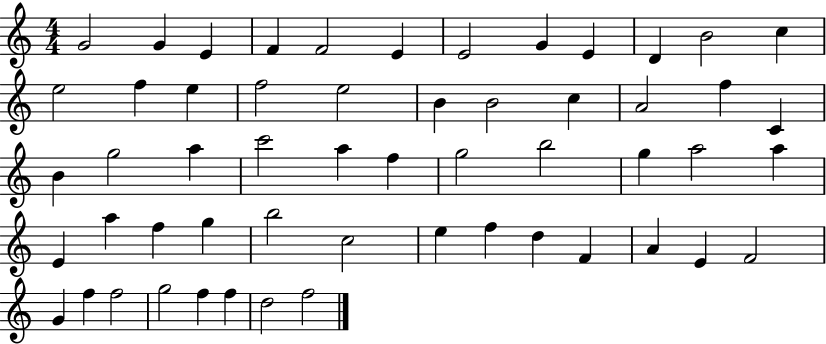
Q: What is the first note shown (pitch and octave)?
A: G4